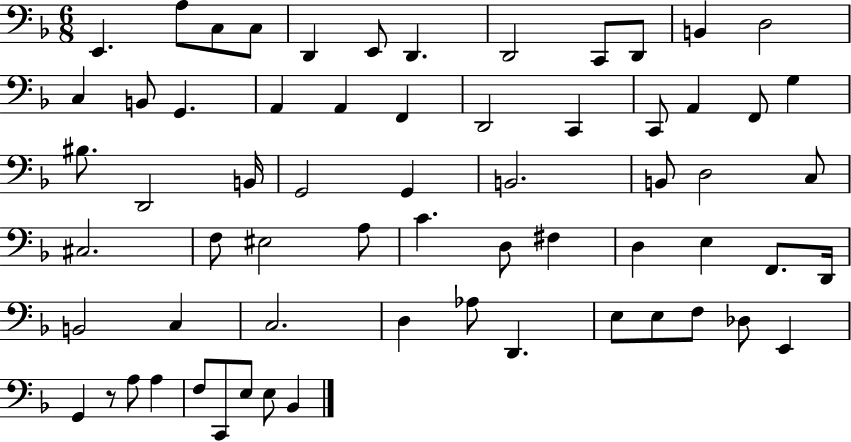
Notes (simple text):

E2/q. A3/e C3/e C3/e D2/q E2/e D2/q. D2/h C2/e D2/e B2/q D3/h C3/q B2/e G2/q. A2/q A2/q F2/q D2/h C2/q C2/e A2/q F2/e G3/q B#3/e. D2/h B2/s G2/h G2/q B2/h. B2/e D3/h C3/e C#3/h. F3/e E#3/h A3/e C4/q. D3/e F#3/q D3/q E3/q F2/e. D2/s B2/h C3/q C3/h. D3/q Ab3/e D2/q. E3/e E3/e F3/e Db3/e E2/q G2/q R/e A3/e A3/q F3/e C2/e E3/e E3/e Bb2/q